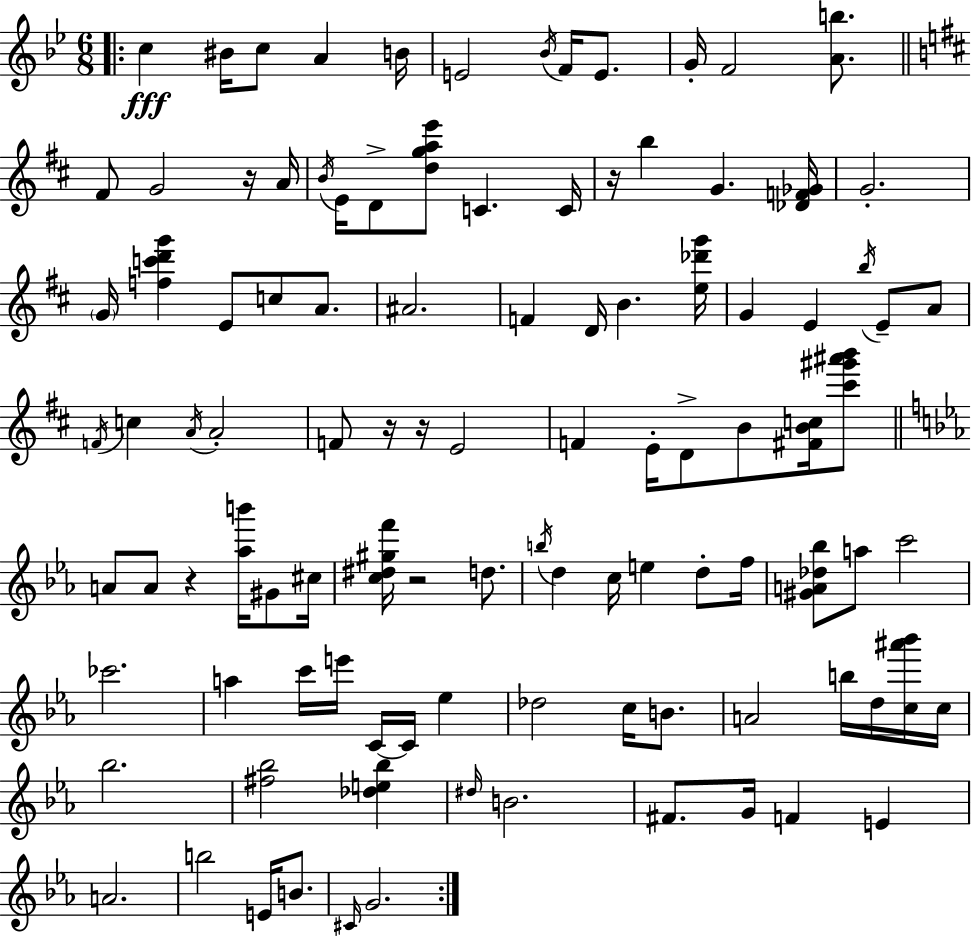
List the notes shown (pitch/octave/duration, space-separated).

C5/q B#4/s C5/e A4/q B4/s E4/h {Bb4/s} F4/s E4/e. G4/s F4/h [A4,B5]/e. F#4/e G4/h R/s A4/s {B4/s} E4/s D4/e [D5,G5,A5,E6]/e C4/q. C4/s R/s B5/q G4/q. [Db4,F4,Gb4]/s G4/h. G4/s [F5,C6,D6,G6]/q E4/e C5/e A4/e. A#4/h. F4/q D4/s B4/q. [E5,Db6,G6]/s G4/q E4/q {B5/s} E4/e A4/e {F4/s} C5/q {A4/s} A4/h F4/e R/s R/s E4/h F4/q E4/s D4/e B4/e [F#4,B4,C5]/s [C#6,G#6,A#6,B6]/e A4/e A4/e R/q [Ab5,B6]/s G#4/e C#5/s [C5,D#5,G#5,F6]/s R/h D5/e. {B5/s} D5/q C5/s E5/q D5/e F5/s [G#4,A4,Db5,Bb5]/e A5/e C6/h Cb6/h. A5/q C6/s E6/s C4/s C4/s Eb5/q Db5/h C5/s B4/e. A4/h B5/s D5/s [C5,A#6,Bb6]/s C5/s Bb5/h. [F#5,Bb5]/h [Db5,E5,Bb5]/q {D#5/s} B4/h. F#4/e. G4/s F4/q E4/q A4/h. B5/h E4/s B4/e. {C#4/s} G4/h.